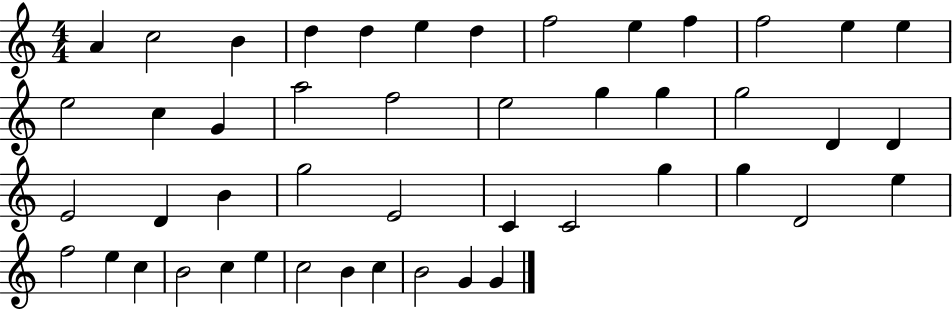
A4/q C5/h B4/q D5/q D5/q E5/q D5/q F5/h E5/q F5/q F5/h E5/q E5/q E5/h C5/q G4/q A5/h F5/h E5/h G5/q G5/q G5/h D4/q D4/q E4/h D4/q B4/q G5/h E4/h C4/q C4/h G5/q G5/q D4/h E5/q F5/h E5/q C5/q B4/h C5/q E5/q C5/h B4/q C5/q B4/h G4/q G4/q